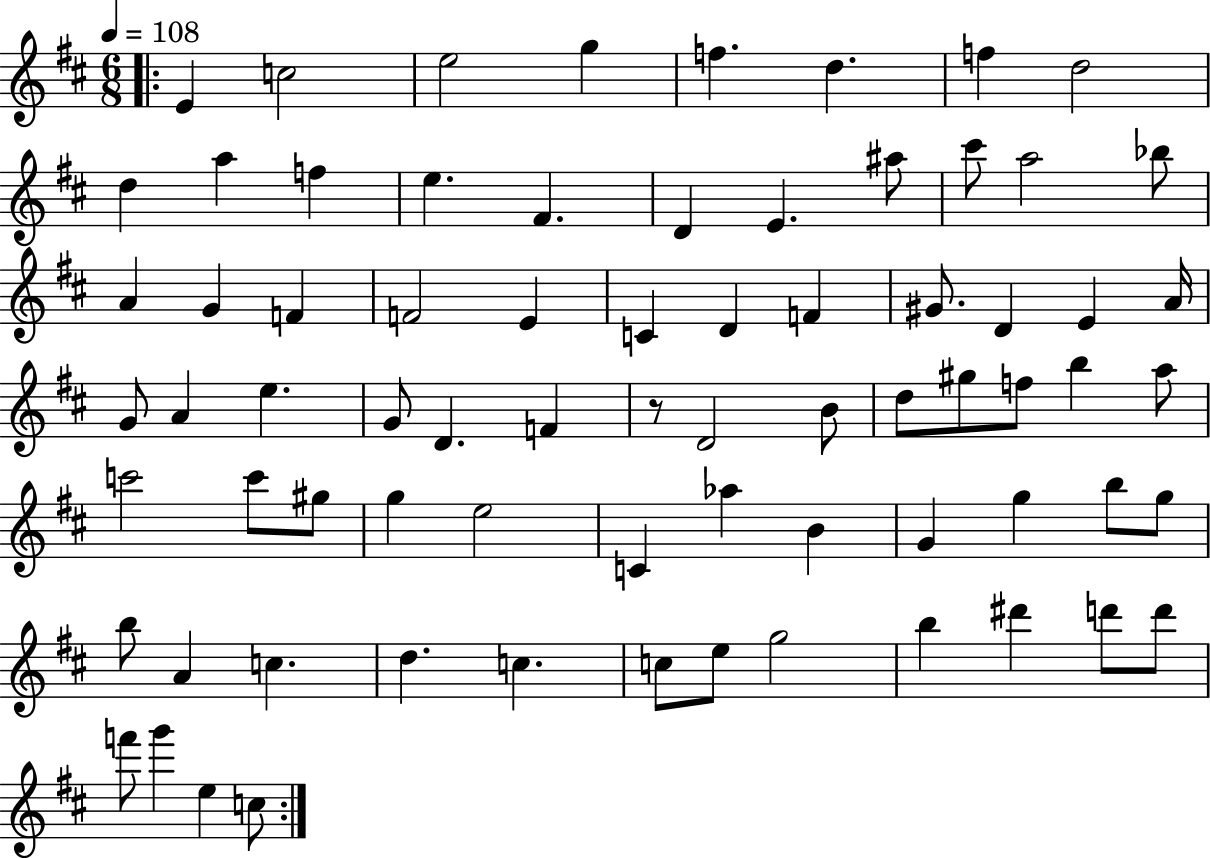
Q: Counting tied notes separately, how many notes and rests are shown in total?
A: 73